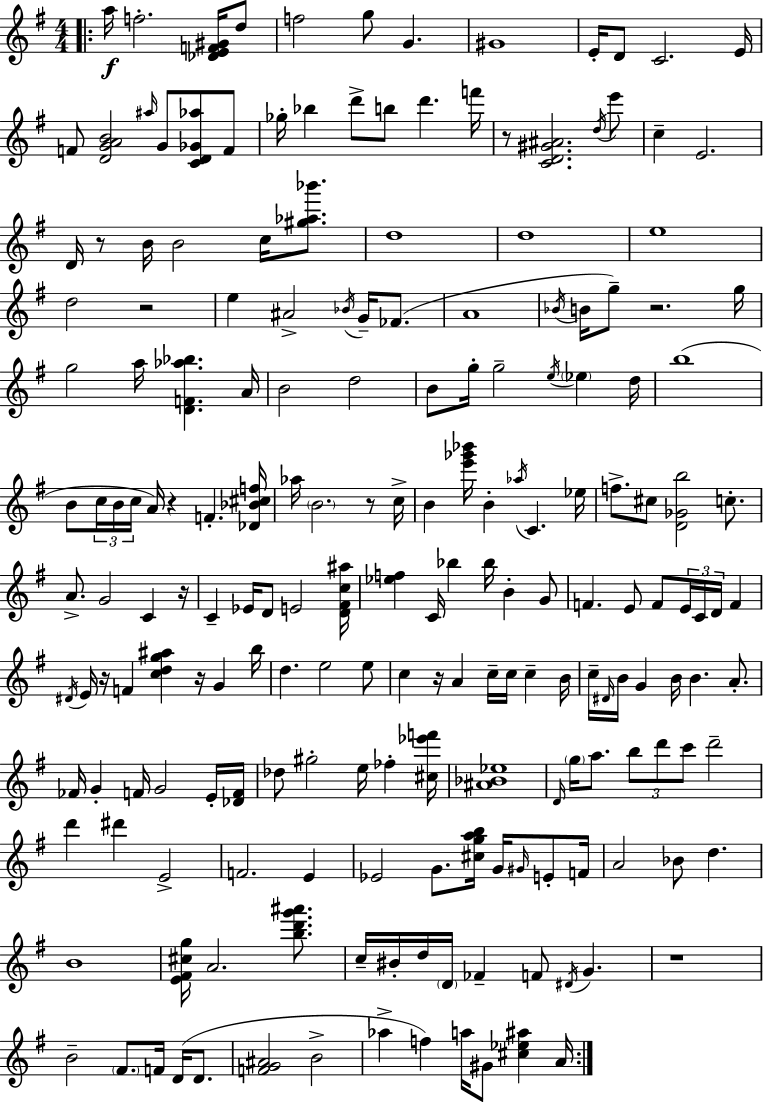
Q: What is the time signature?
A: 4/4